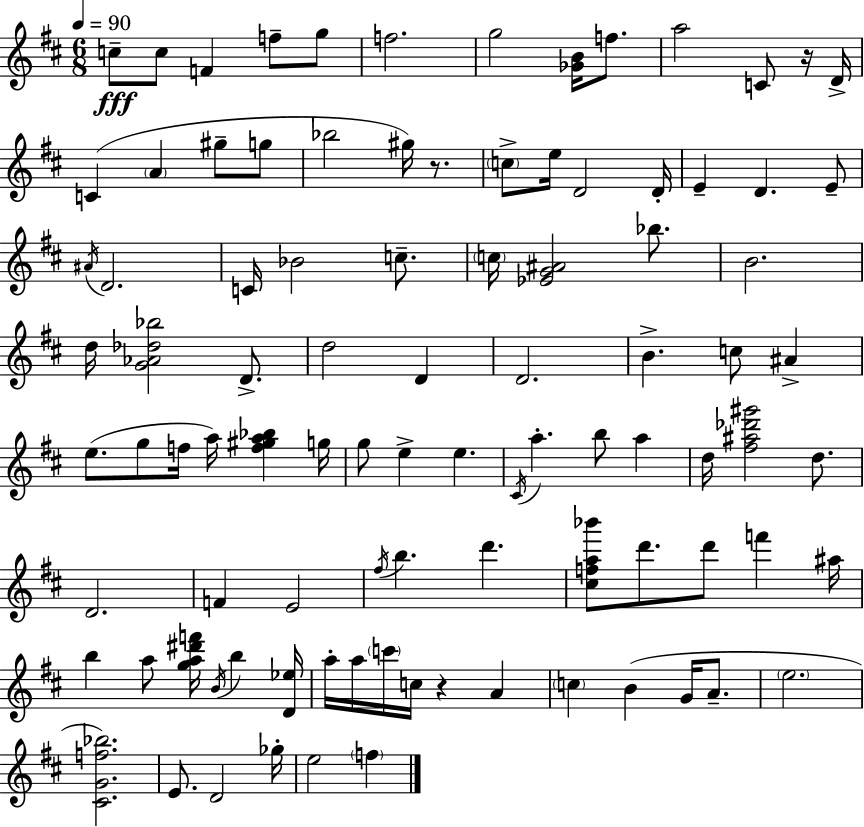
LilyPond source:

{
  \clef treble
  \numericTimeSignature
  \time 6/8
  \key d \major
  \tempo 4 = 90
  c''8--\fff c''8 f'4 f''8-- g''8 | f''2. | g''2 <ges' b'>16 f''8. | a''2 c'8 r16 d'16-> | \break c'4( \parenthesize a'4 gis''8-- g''8 | bes''2 gis''16) r8. | \parenthesize c''8-> e''16 d'2 d'16-. | e'4-- d'4. e'8-- | \break \acciaccatura { ais'16 } d'2. | c'16 bes'2 c''8.-- | \parenthesize c''16 <ees' g' ais'>2 bes''8. | b'2. | \break d''16 <g' aes' des'' bes''>2 d'8.-> | d''2 d'4 | d'2. | b'4.-> c''8 ais'4-> | \break e''8.( g''8 f''16 a''16) <f'' gis'' a'' bes''>4 g''16 | g''8 e''4-> e''4. | \acciaccatura { cis'16 } a''4.-. b''8 a''4 | d''16 <fis'' ais'' des''' gis'''>2 d''8. | \break d'2. | f'4 e'2 | \acciaccatura { fis''16 } b''4. d'''4. | <cis'' f'' a'' bes'''>8 d'''8. d'''8 f'''4 ais''16 | \break b''4 a''8 <g'' a'' dis''' f'''>16 \acciaccatura { b'16 } b''4 <d' ees''>16 | a''16-. a''16 \parenthesize c'''16 c''16 r4 a'4 | \parenthesize c''4 b'4( g'16 a'8.-- | \parenthesize e''2. | \break <cis' g' f'' bes''>2.) | e'8. d'2 ges''16-. | e''2 \parenthesize f''4 | \bar "|."
}